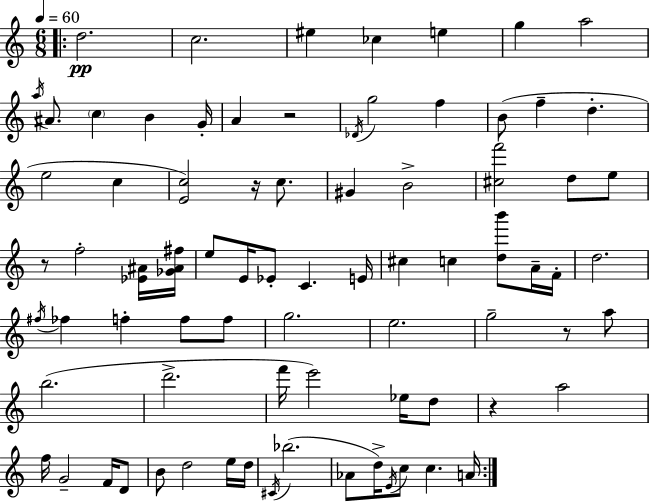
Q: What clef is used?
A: treble